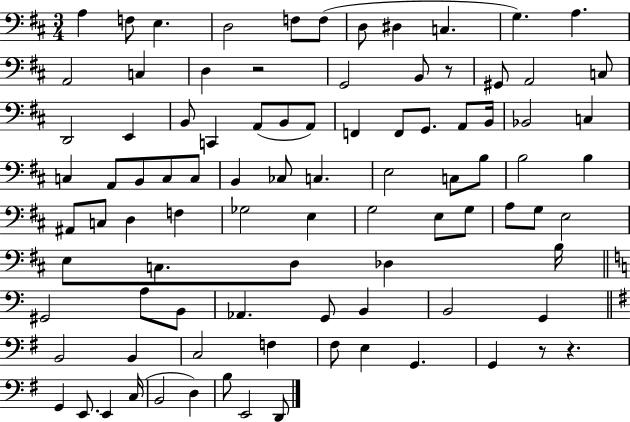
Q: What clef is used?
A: bass